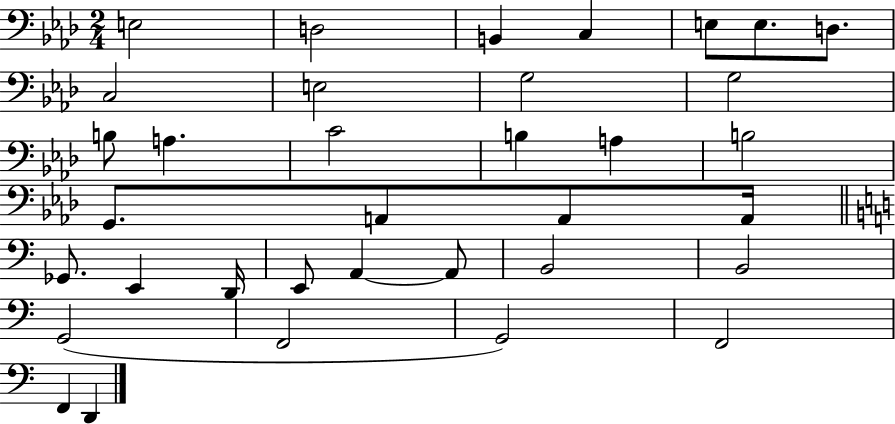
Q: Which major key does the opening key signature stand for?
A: Ab major